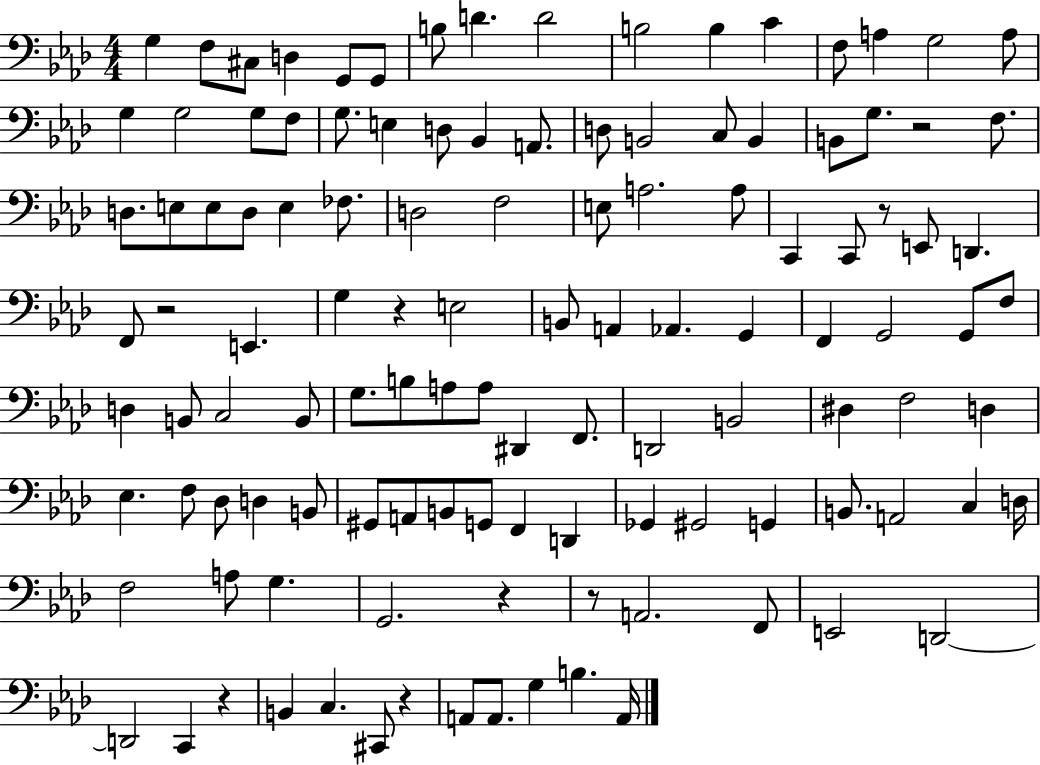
X:1
T:
M:4/4
L:1/8
K:Ab clef=bass
G,2 F, ^C, =D,2 G,, G,, | =B, =D3 =D4 | =B,4 =B,2 C2 | F, =A,2 G,4 =A, |
G,2 G,4 G, F, | G,3/2 =E,2 =D, B,,2 =A,,3/2 | =D, =B,,4 C, =B,,2 | =B,, G,3/2 z4 F,3/2 |
=D,3/2 =E, =E, =D, =E,2 _F,3/2 | =D,4 F,4 | =E, =A,6 =A, | C,,2 C,, z =E,, =D,,3 |
F,, z4 =E,,3 | G,2 z2 =E,4 | =B,, =A,,2 _A,,3 G,,2 | F,,2 G,,4 G,, F, |
=D,2 =B,, C,4 =B,, | G,3/2 =B, =A, =A, ^D,,2 F,,3/2 | =D,,4 =B,,4 | ^D,2 F,4 =D,2 |
E,3 F, D, =D,2 =B,, | ^G,, =A,, =B,, =G,, F,,2 =D,,2 | _G,,2 ^G,,4 =G,,2 | =B,,3/2 =A,,4 C,2 =D,/2 |
F,4 =A, G,3 | G,,6 z2 | z =A,,6 F,, | =E,,4 =D,,4- |
=D,,4 C,,2 z2 | =B,,2 C,3 ^C,, z2 | =A,, =A,,3/2 G,2 =B,3 =A,,/2 |]